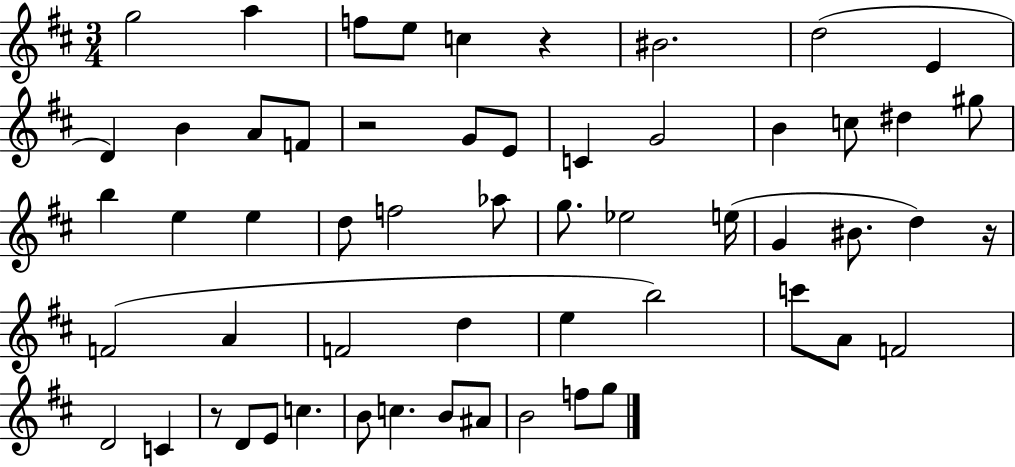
{
  \clef treble
  \numericTimeSignature
  \time 3/4
  \key d \major
  g''2 a''4 | f''8 e''8 c''4 r4 | bis'2. | d''2( e'4 | \break d'4) b'4 a'8 f'8 | r2 g'8 e'8 | c'4 g'2 | b'4 c''8 dis''4 gis''8 | \break b''4 e''4 e''4 | d''8 f''2 aes''8 | g''8. ees''2 e''16( | g'4 bis'8. d''4) r16 | \break f'2( a'4 | f'2 d''4 | e''4 b''2) | c'''8 a'8 f'2 | \break d'2 c'4 | r8 d'8 e'8 c''4. | b'8 c''4. b'8 ais'8 | b'2 f''8 g''8 | \break \bar "|."
}